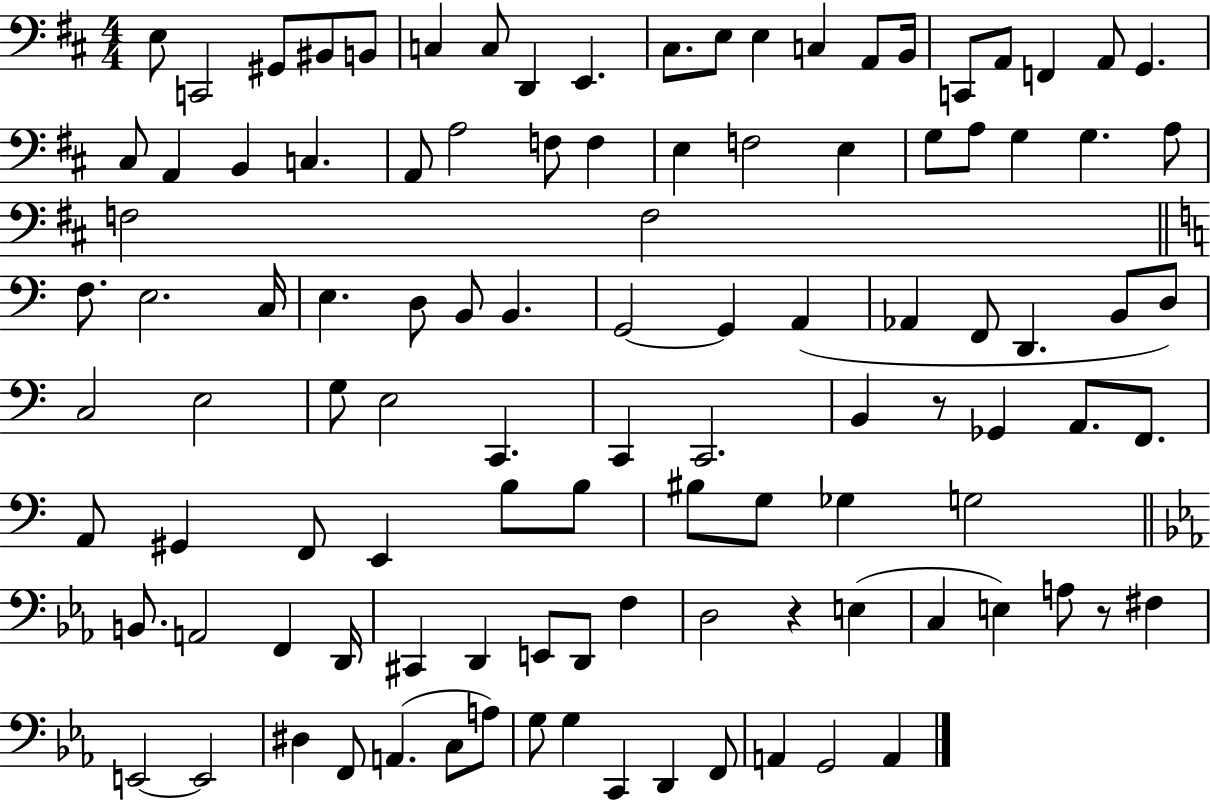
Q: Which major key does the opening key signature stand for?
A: D major